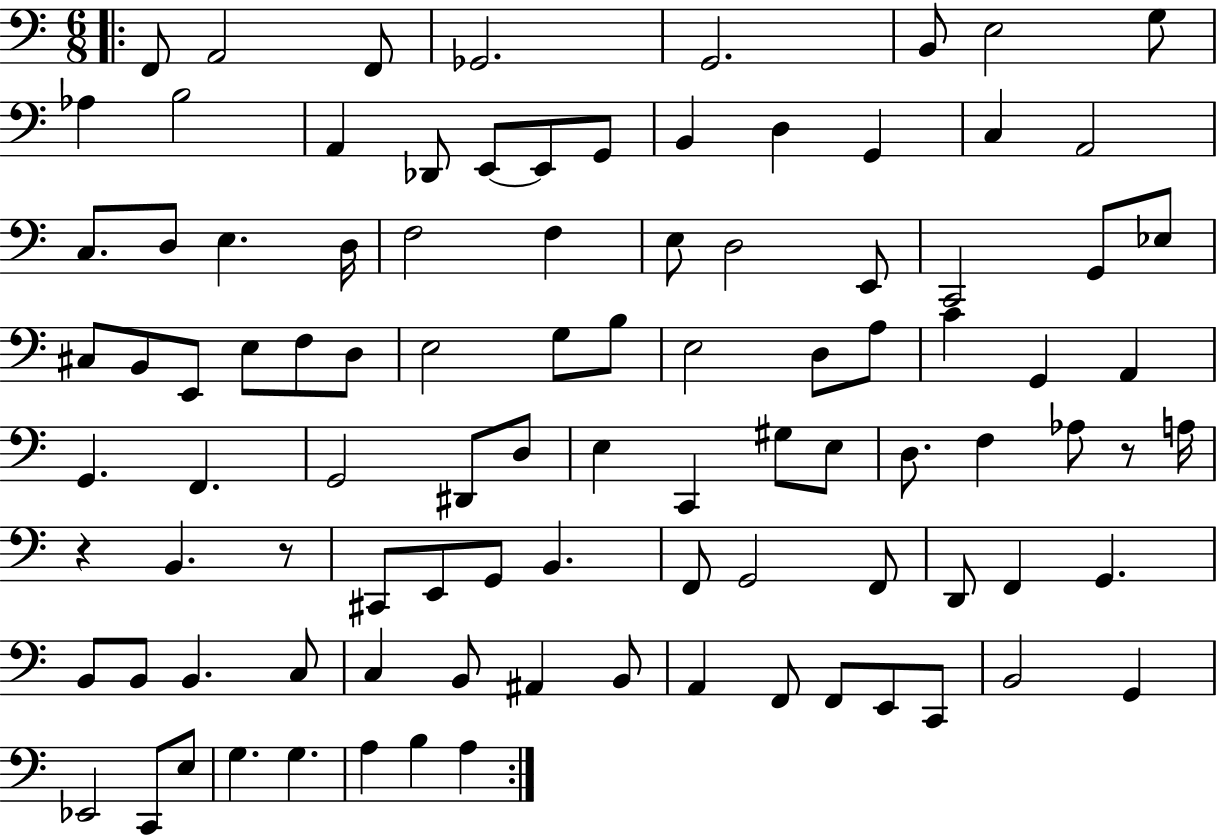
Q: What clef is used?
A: bass